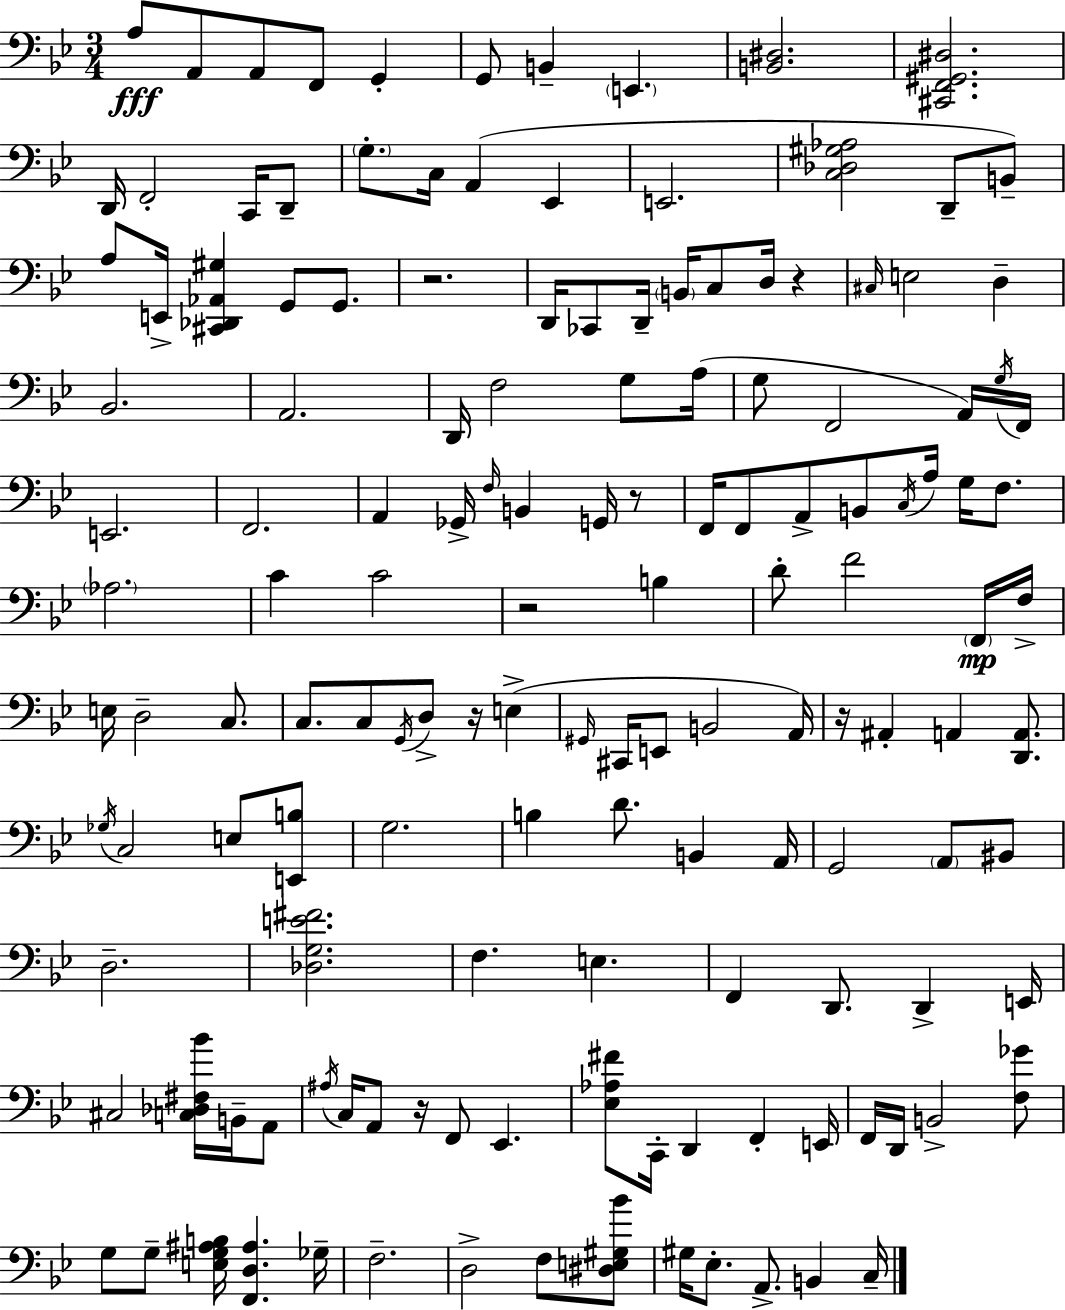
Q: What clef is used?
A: bass